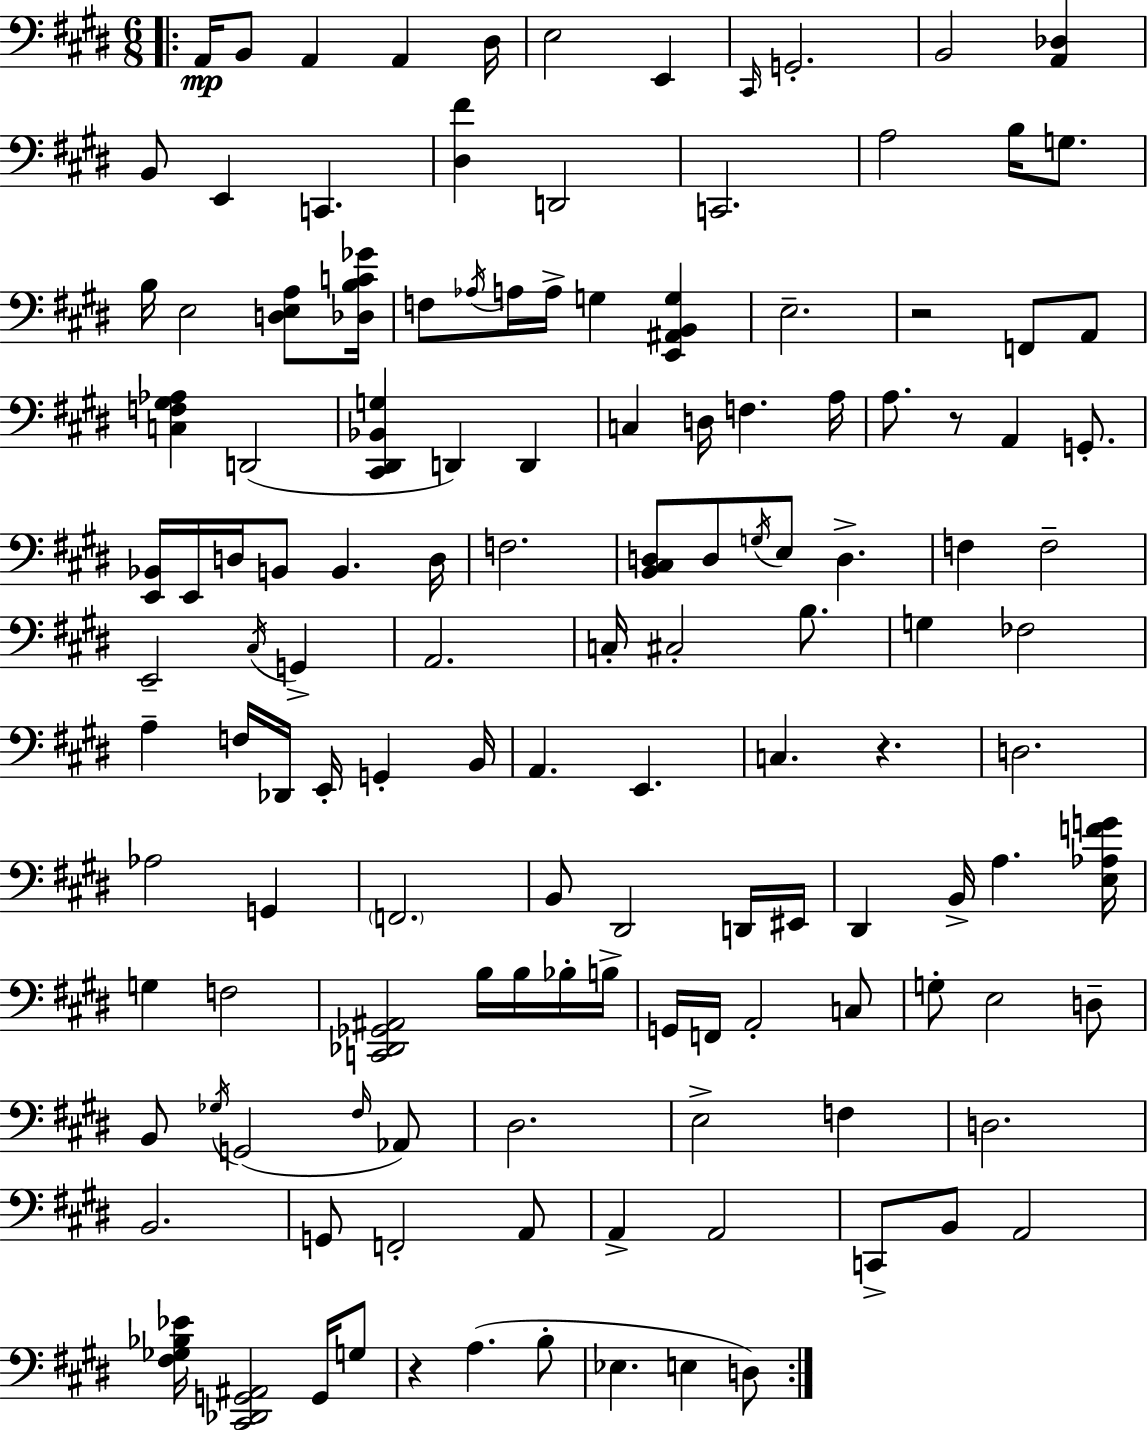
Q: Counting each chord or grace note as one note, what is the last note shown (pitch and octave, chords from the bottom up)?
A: D3